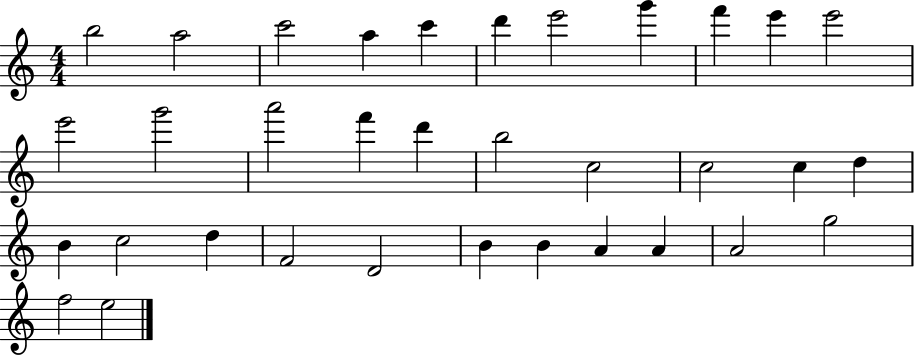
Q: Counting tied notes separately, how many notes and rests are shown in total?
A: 34